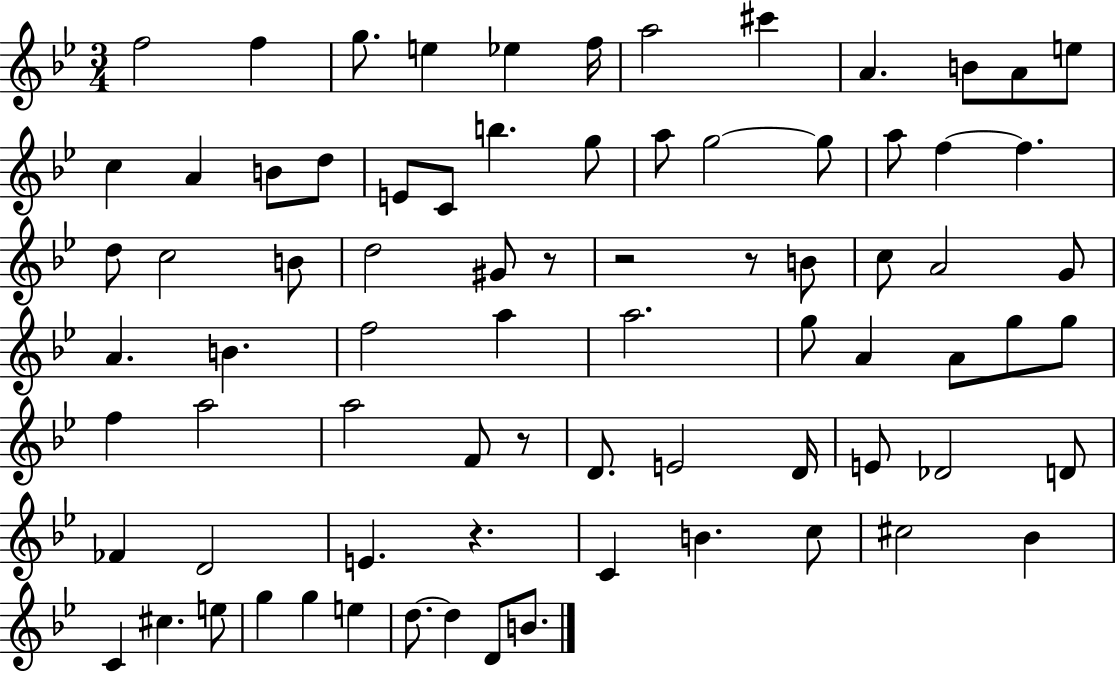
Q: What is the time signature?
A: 3/4